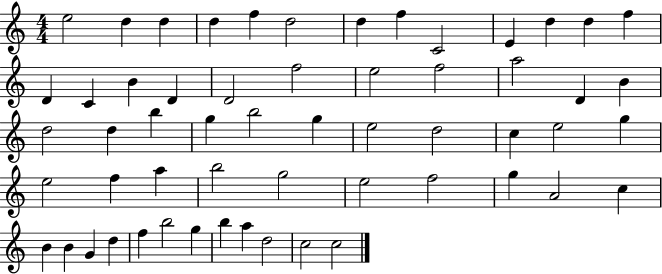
{
  \clef treble
  \numericTimeSignature
  \time 4/4
  \key c \major
  e''2 d''4 d''4 | d''4 f''4 d''2 | d''4 f''4 c'2 | e'4 d''4 d''4 f''4 | \break d'4 c'4 b'4 d'4 | d'2 f''2 | e''2 f''2 | a''2 d'4 b'4 | \break d''2 d''4 b''4 | g''4 b''2 g''4 | e''2 d''2 | c''4 e''2 g''4 | \break e''2 f''4 a''4 | b''2 g''2 | e''2 f''2 | g''4 a'2 c''4 | \break b'4 b'4 g'4 d''4 | f''4 b''2 g''4 | b''4 a''4 d''2 | c''2 c''2 | \break \bar "|."
}